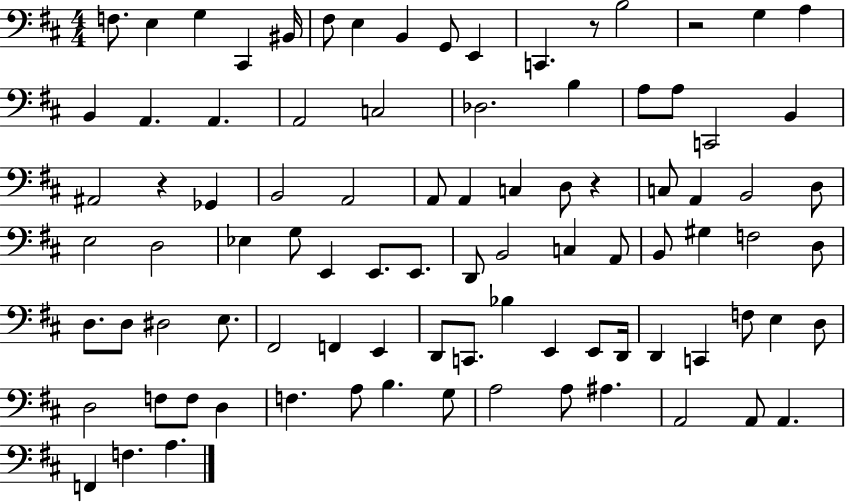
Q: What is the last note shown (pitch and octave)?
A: A3